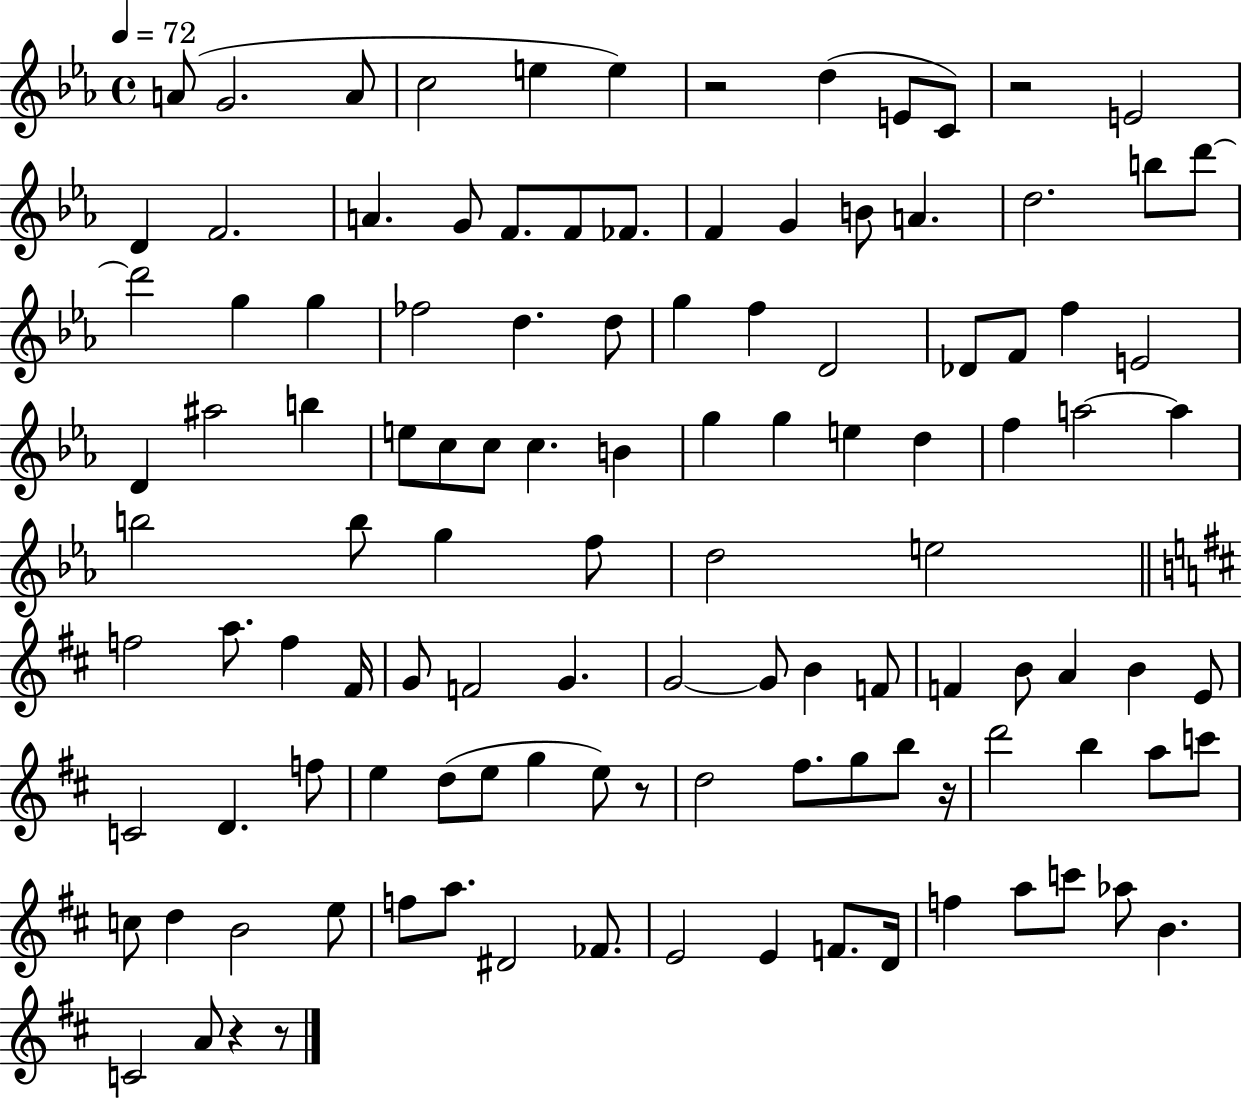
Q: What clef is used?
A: treble